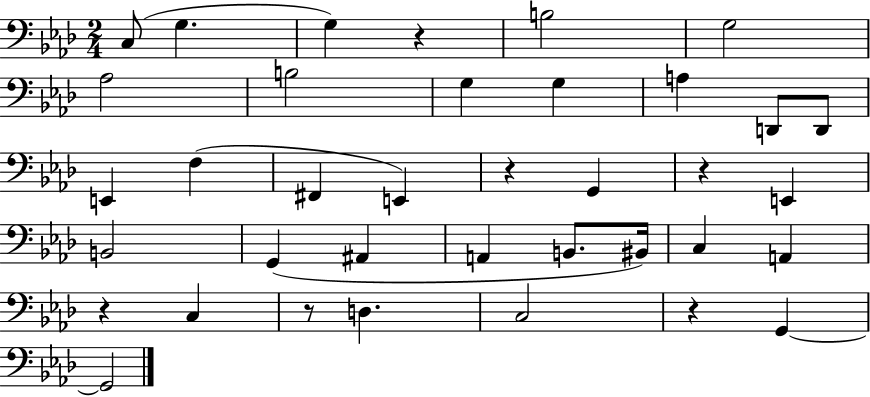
C3/e G3/q. G3/q R/q B3/h G3/h Ab3/h B3/h G3/q G3/q A3/q D2/e D2/e E2/q F3/q F#2/q E2/q R/q G2/q R/q E2/q B2/h G2/q A#2/q A2/q B2/e. B#2/s C3/q A2/q R/q C3/q R/e D3/q. C3/h R/q G2/q G2/h